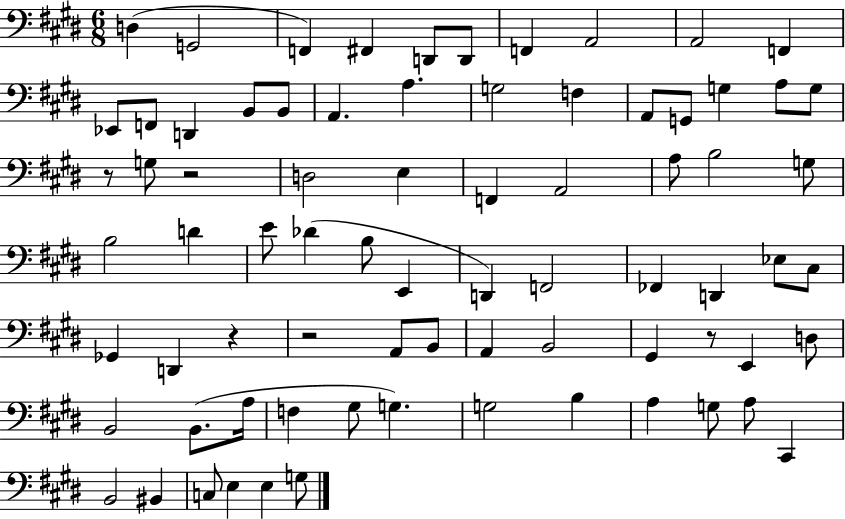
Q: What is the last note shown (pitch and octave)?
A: G3